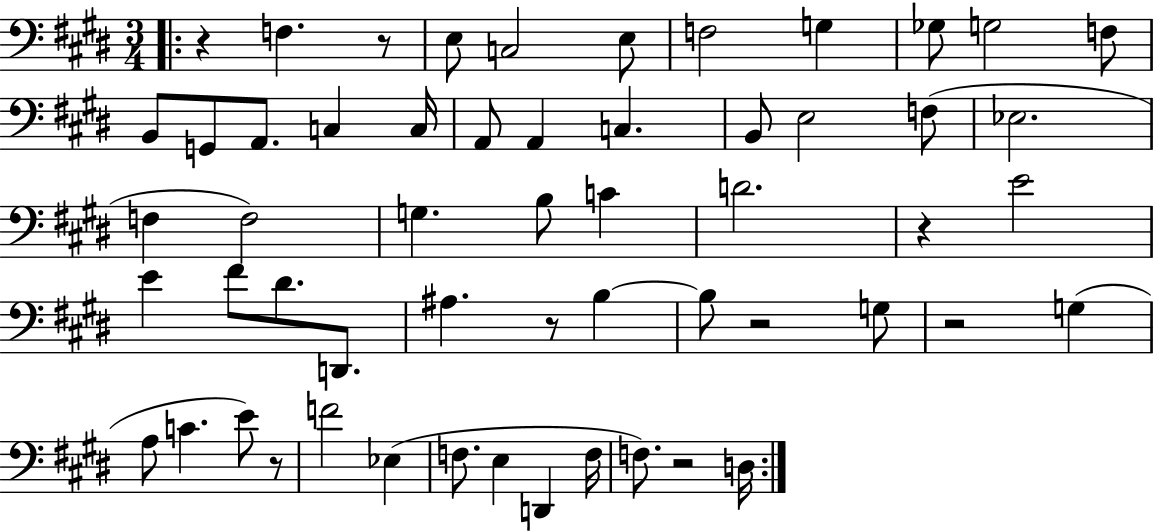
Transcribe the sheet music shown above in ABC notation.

X:1
T:
M:3/4
L:1/8
K:E clef=bass
|: z2 =F,3 z | E, =C,4 E, | =F,4 =G,2 | _G, =G,4 =F, |
B,, =G,, A,,3/2 =C,2 =C,/2 | A,, A,,2 =C,3 | B,, E,4 (=F, | _E,6 |
=F,2 =F,4) | =G,3 B, =C2 | =D6 | z2 E4 |
E2 F D3/2 =D,,3/2 | ^A,3 z B,2- | B, z4 =G, | z4 (=G,2 |
A, =C3 E) z | =F4 (_E,2 | =F,3/2 E,2 =D,,2 =F,/2 | =F,3/2) z4 =D,/2 :|